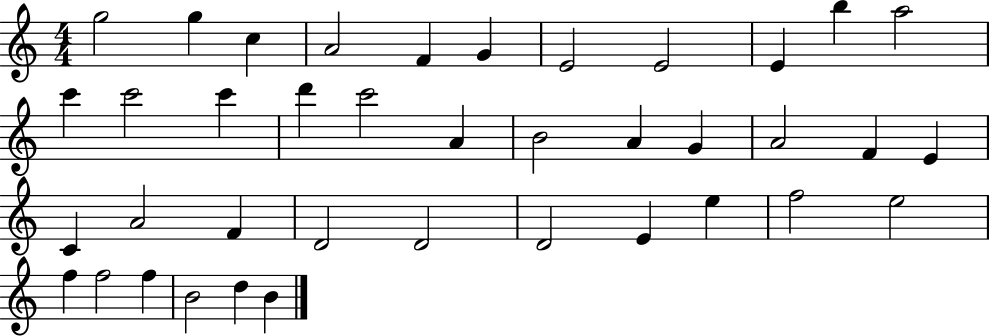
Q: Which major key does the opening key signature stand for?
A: C major